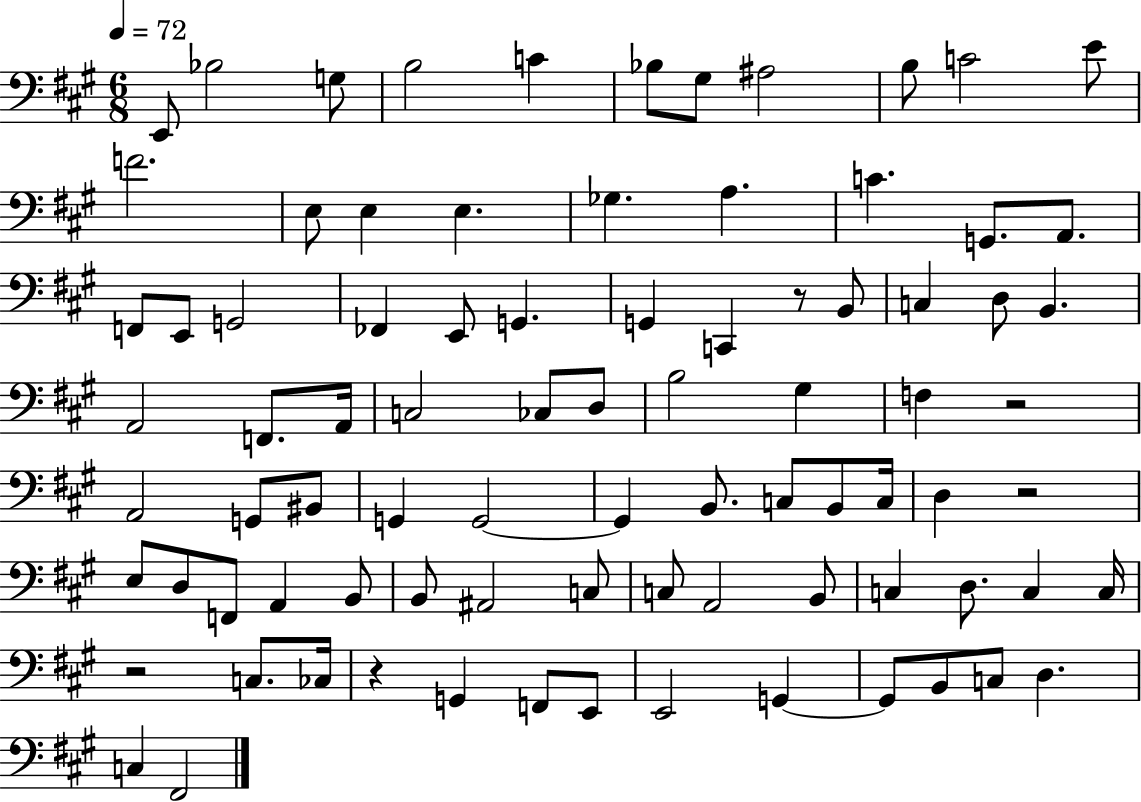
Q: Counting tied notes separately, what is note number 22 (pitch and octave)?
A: E2